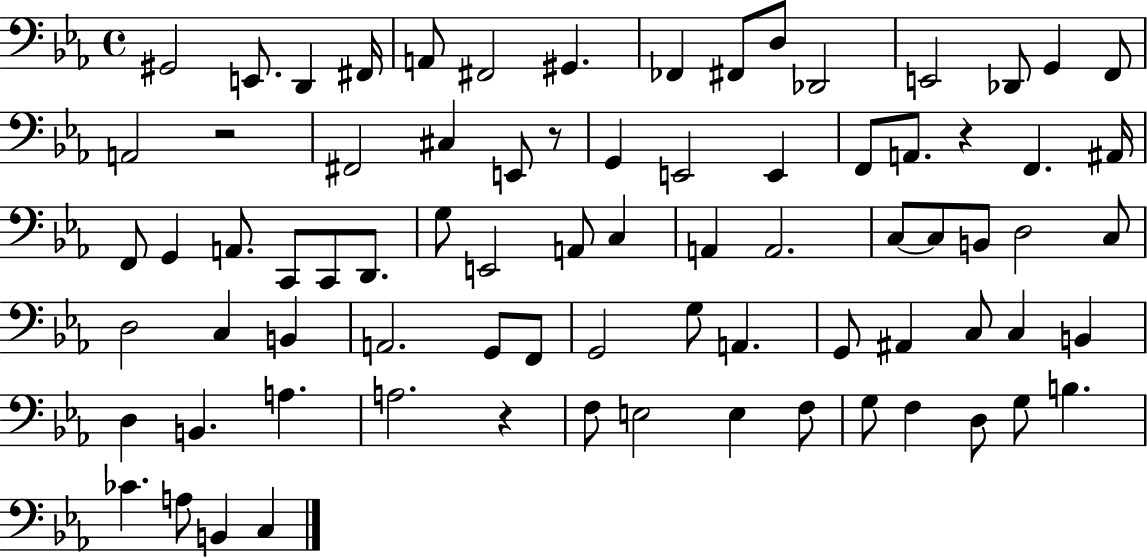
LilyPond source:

{
  \clef bass
  \time 4/4
  \defaultTimeSignature
  \key ees \major
  gis,2 e,8. d,4 fis,16 | a,8 fis,2 gis,4. | fes,4 fis,8 d8 des,2 | e,2 des,8 g,4 f,8 | \break a,2 r2 | fis,2 cis4 e,8 r8 | g,4 e,2 e,4 | f,8 a,8. r4 f,4. ais,16 | \break f,8 g,4 a,8. c,8 c,8 d,8. | g8 e,2 a,8 c4 | a,4 a,2. | c8~ c8 b,8 d2 c8 | \break d2 c4 b,4 | a,2. g,8 f,8 | g,2 g8 a,4. | g,8 ais,4 c8 c4 b,4 | \break d4 b,4. a4. | a2. r4 | f8 e2 e4 f8 | g8 f4 d8 g8 b4. | \break ces'4. a8 b,4 c4 | \bar "|."
}